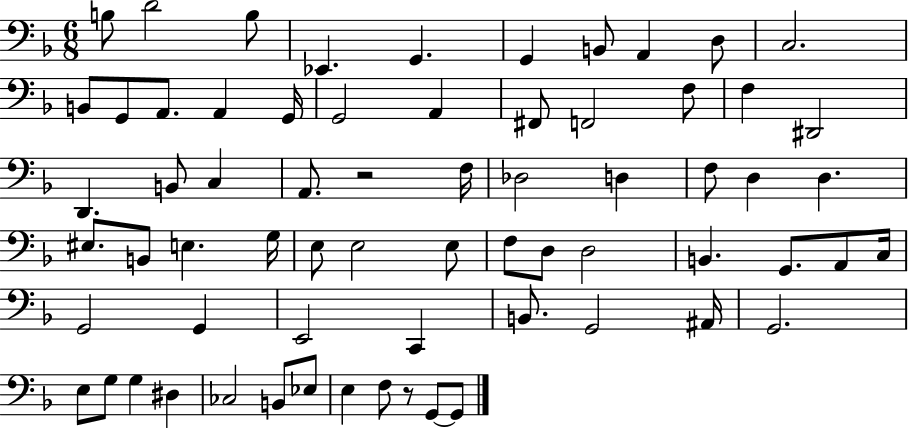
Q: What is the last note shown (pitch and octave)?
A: G2